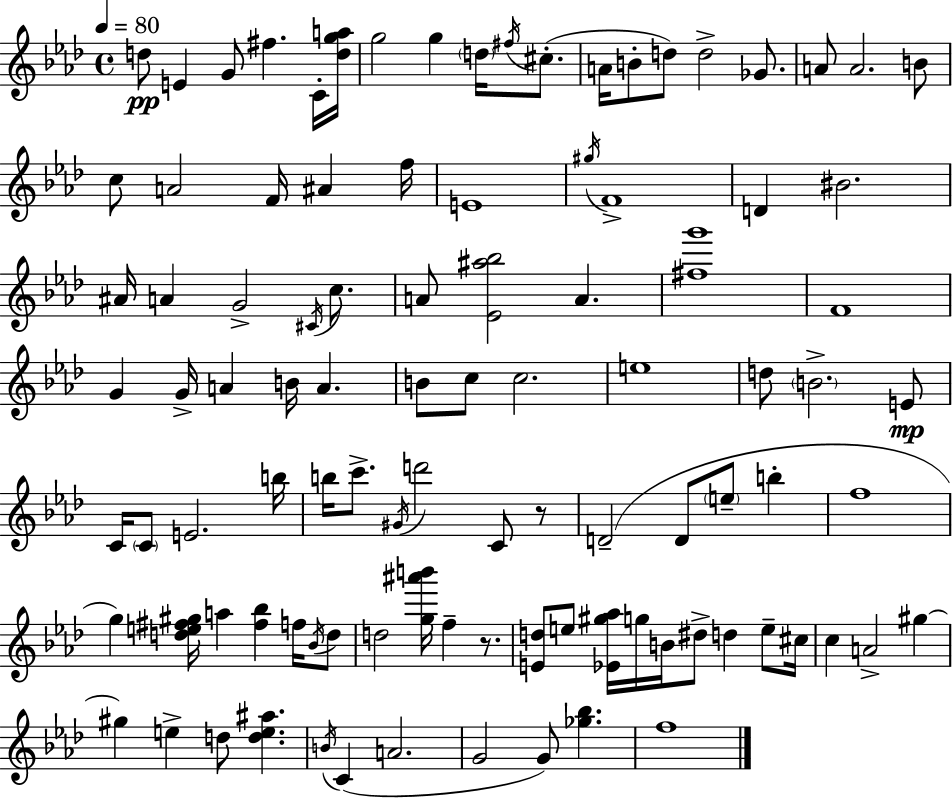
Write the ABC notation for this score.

X:1
T:
M:C
L:1/8
Q:1/4=80
K:Fm
!pp!=d =E2 G ^f3 .C/2 [=dg=a]/2 | g4 g2 =d/2 {/^f/2} (.^c3/2 | =A/2 .=B =d) !accent!=d4 _G3/2 | =A =A6 =B |
c =A4 F/2 ^A2 f/2 | =E8 | {/^g/2} !accent!F8 | =D2 ^B6 |
^A/2 =A2 !accent!G4 {/^C/2} =c3/2 | =A [E^ab]4 =A3 | [^fg']8 | F8 |
G2 !accent!G/2 =A2 =B/2 =A3 | =B c c6 | =e8 | =d !accent!=B6 !mp!=E |
C/2 C =E6 =b/2 | =b/2 !accent!c'3/2 {/^G/2} =d'4 C z | (!tenuto!=D4 =D !tenuto!=e .=b2 | f8 |
g2) [=d=e^f^g]/2 =a2 [^fb]2 =f/2 {/B/2} =d | =d4 [g^a'=b']/2 !tenuto!f2 z3/2 | [=E=d] =e [_E^ga]/2 =g/2 =B/2 !accent!^d =d2 !tenuto!=e ^c/2 | c2 !accent!=A4 ^g2- |
^g2 !accent!=e2 =d [=d=e^a]3 | {/=B/2} (C2 =A6 | G4 G) [_gb]3 | f8 |]